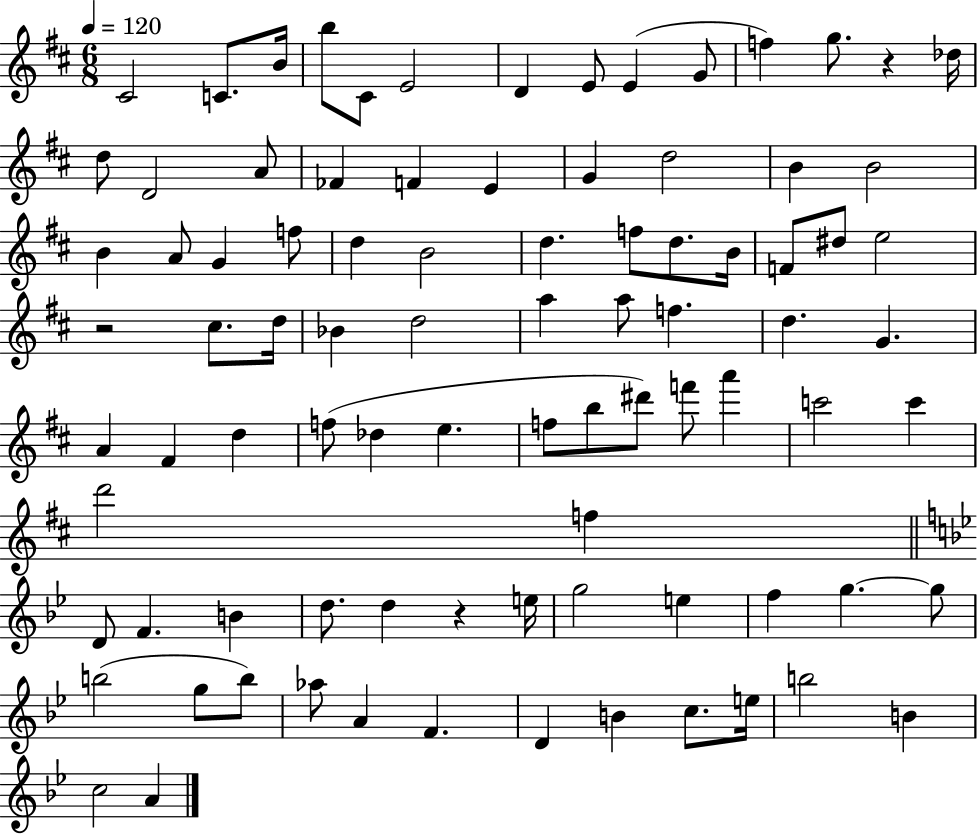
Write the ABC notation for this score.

X:1
T:
M:6/8
L:1/8
Q:1/4=120
K:D
C4 =C3/2 B/2 | b C E4 | D2 E (E2 G | =f2) g3/2 z2 _d/2 |
d D4 A | _F2 =F2 E2 | G2 d4 | B2 B4 |
B2 A G2 =f | d2 B4 | d3 =f d3/2 B/2 | =F ^d e4 |
z4 c3/2 d/2 | _B2 d4 | a2 a =f3 | d3 G3 |
A2 F2 d2 | (=f _d2 e3 | =f b ^d') =f' a'2 | =c'4 =c'2 |
d'4 =f2 ||
K:Bb
D F3 =B2 | d3/2 d2 z2 =e/2 | g4 =e2 | f2 g3- g |
(=b4 g =b) | _a =A2 F3 | D2 =B2 c3/2 =e/2 | =b4 =B2 |
c4 A2 |]